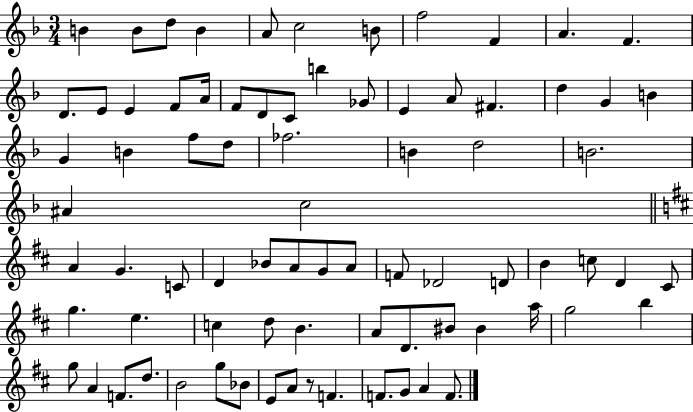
{
  \clef treble
  \numericTimeSignature
  \time 3/4
  \key f \major
  b'4 b'8 d''8 b'4 | a'8 c''2 b'8 | f''2 f'4 | a'4. f'4. | \break d'8. e'8 e'4 f'8 a'16 | f'8 d'8 c'8 b''4 ges'8 | e'4 a'8 fis'4. | d''4 g'4 b'4 | \break g'4 b'4 f''8 d''8 | fes''2. | b'4 d''2 | b'2. | \break ais'4 c''2 | \bar "||" \break \key d \major a'4 g'4. c'8 | d'4 bes'8 a'8 g'8 a'8 | f'8 des'2 d'8 | b'4 c''8 d'4 cis'8 | \break g''4. e''4. | c''4 d''8 b'4. | a'8 d'8. bis'8 bis'4 a''16 | g''2 b''4 | \break g''8 a'4 f'8. d''8. | b'2 g''8 bes'8 | e'8 a'8 r8 f'4. | f'8. g'8 a'4 f'8. | \break \bar "|."
}